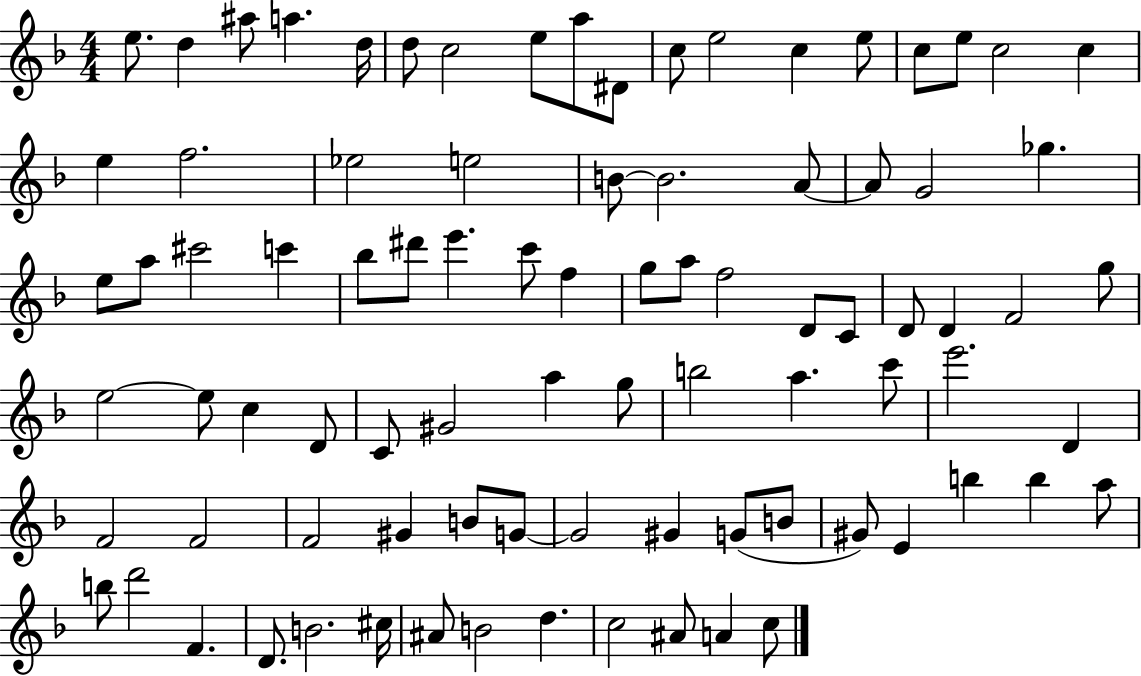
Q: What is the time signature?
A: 4/4